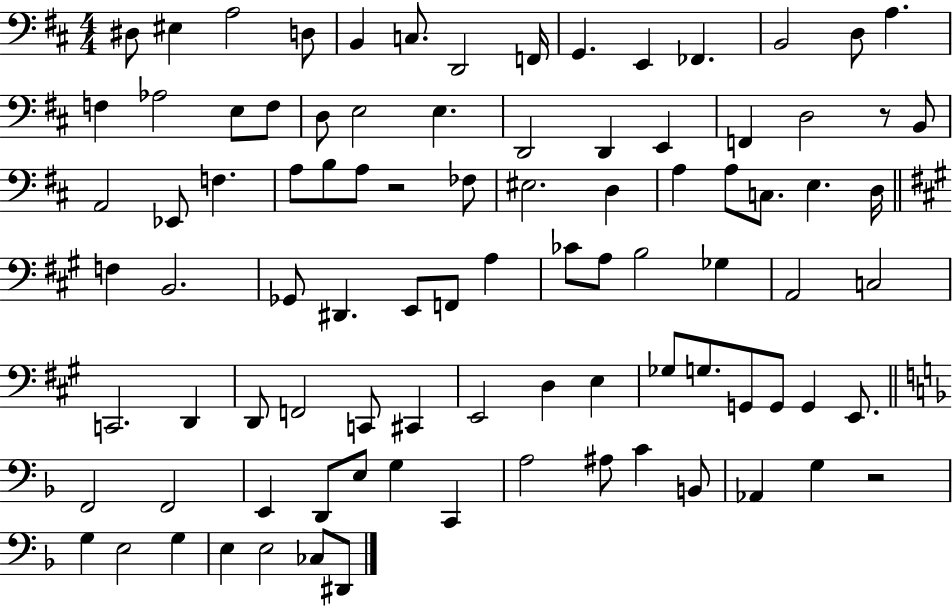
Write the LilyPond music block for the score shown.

{
  \clef bass
  \numericTimeSignature
  \time 4/4
  \key d \major
  dis8 eis4 a2 d8 | b,4 c8. d,2 f,16 | g,4. e,4 fes,4. | b,2 d8 a4. | \break f4 aes2 e8 f8 | d8 e2 e4. | d,2 d,4 e,4 | f,4 d2 r8 b,8 | \break a,2 ees,8 f4. | a8 b8 a8 r2 fes8 | eis2. d4 | a4 a8 c8. e4. d16 | \break \bar "||" \break \key a \major f4 b,2. | ges,8 dis,4. e,8 f,8 a4 | ces'8 a8 b2 ges4 | a,2 c2 | \break c,2. d,4 | d,8 f,2 c,8 cis,4 | e,2 d4 e4 | ges8 g8. g,8 g,8 g,4 e,8. | \break \bar "||" \break \key d \minor f,2 f,2 | e,4 d,8 e8 g4 c,4 | a2 ais8 c'4 b,8 | aes,4 g4 r2 | \break g4 e2 g4 | e4 e2 ces8 dis,8 | \bar "|."
}